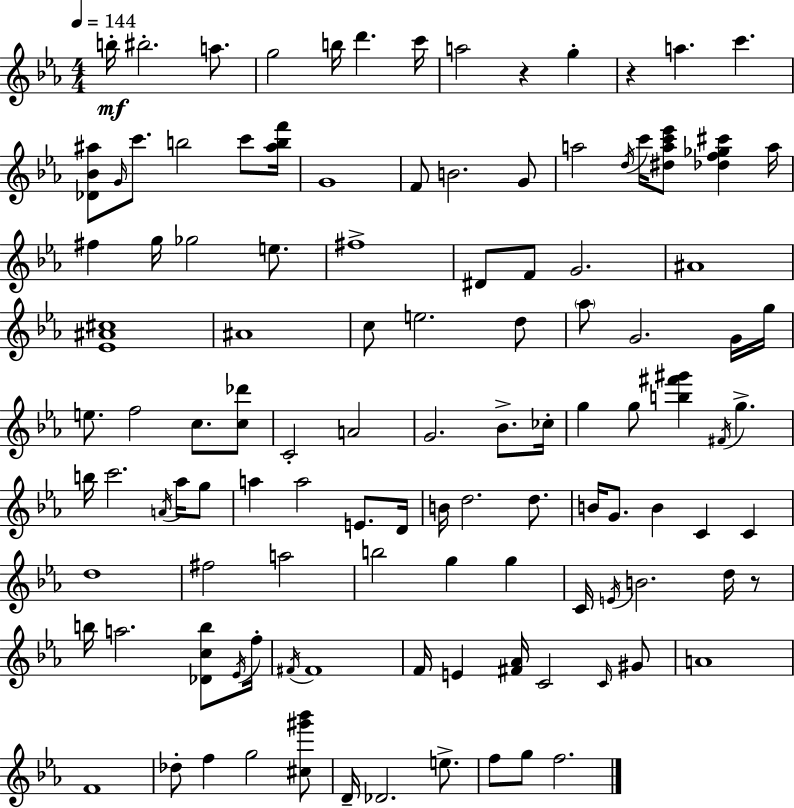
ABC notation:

X:1
T:
M:4/4
L:1/8
Q:1/4=144
K:Eb
!mf!.=b/2 .^b6 =a3/2 | g4 =b/2 d'3 c'/2 | =a4 z2 .g2 | z2 =a3 c'3 |
[_DB^a] {G/2} c'3/2 =b4 c' [^a=bf']/2 | G8 | F =B6 G | =a4 {/d/2} c'/2 [^d=ac'e'] [_df_g^c']2 =a/2 |
^f2 g/2 _g4 =e3/2 | !accent!^f8 | ^D F G6 | ^A8 |
[E^A^c]8 | ^A8 | c =e6 d | a G6 G/2 g/2 |
=e3/2 f4 c3/2 [c_d'] | .C4 =A4 | G6 !accent!B3/2 ._c/2 | g2 g [=b^f'^g']2 {/^F/2} !accent!=g3 |
=b/2 c'6 {/=A/2} _a/2 g | =a2 =a4 =E3/2 D/2 | =B/2 d6 d3/2 | =B/2 G3/2 =B2 C2 C2 |
d8 | ^f4 =a4 | =b4 g2 g2 | C/2 {/=E/2} =B6 d/2 z |
=b/2 =a6 [_Dc=b] {/E/2} .f/2 | {/^F/2} ^F8 | F/2 =E2 [^FA]/2 C4 {C/2} ^G | =A8 |
F8 | ._d f2 g4 [^c^g'b'] | !tenuto!D/2 _D6 !accent!=e3/2 | f g f6 |]